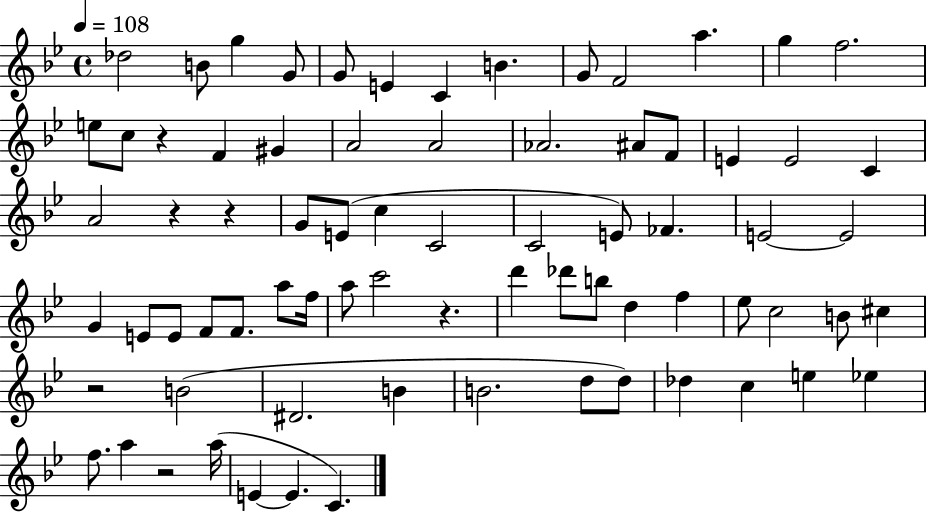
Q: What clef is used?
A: treble